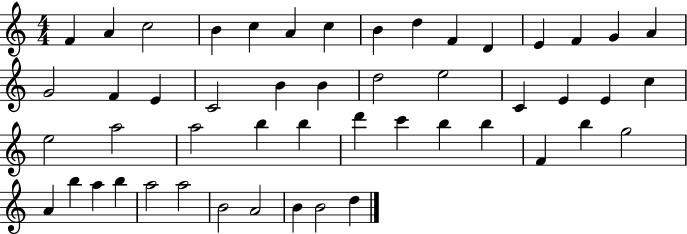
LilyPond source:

{
  \clef treble
  \numericTimeSignature
  \time 4/4
  \key c \major
  f'4 a'4 c''2 | b'4 c''4 a'4 c''4 | b'4 d''4 f'4 d'4 | e'4 f'4 g'4 a'4 | \break g'2 f'4 e'4 | c'2 b'4 b'4 | d''2 e''2 | c'4 e'4 e'4 c''4 | \break e''2 a''2 | a''2 b''4 b''4 | d'''4 c'''4 b''4 b''4 | f'4 b''4 g''2 | \break a'4 b''4 a''4 b''4 | a''2 a''2 | b'2 a'2 | b'4 b'2 d''4 | \break \bar "|."
}